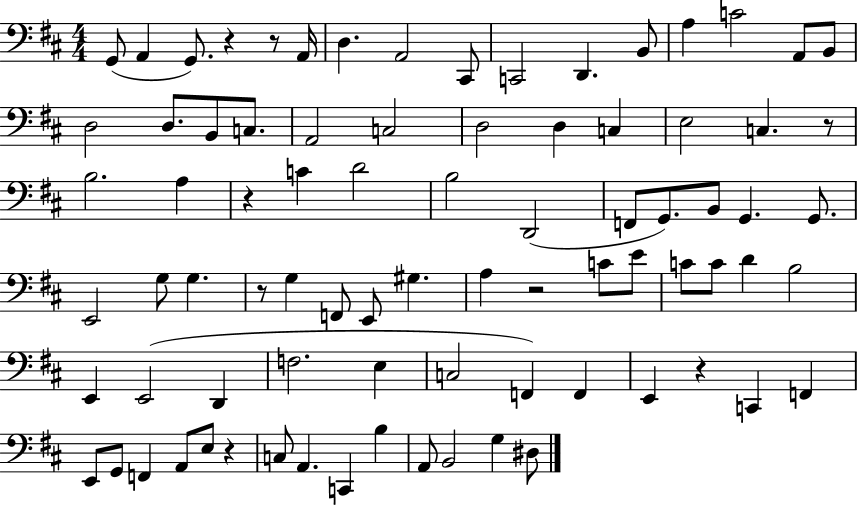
G2/e A2/q G2/e. R/q R/e A2/s D3/q. A2/h C#2/e C2/h D2/q. B2/e A3/q C4/h A2/e B2/e D3/h D3/e. B2/e C3/e. A2/h C3/h D3/h D3/q C3/q E3/h C3/q. R/e B3/h. A3/q R/q C4/q D4/h B3/h D2/h F2/e G2/e. B2/e G2/q. G2/e. E2/h G3/e G3/q. R/e G3/q F2/e E2/e G#3/q. A3/q R/h C4/e E4/e C4/e C4/e D4/q B3/h E2/q E2/h D2/q F3/h. E3/q C3/h F2/q F2/q E2/q R/q C2/q F2/q E2/e G2/e F2/q A2/e E3/e R/q C3/e A2/q. C2/q B3/q A2/e B2/h G3/q D#3/e